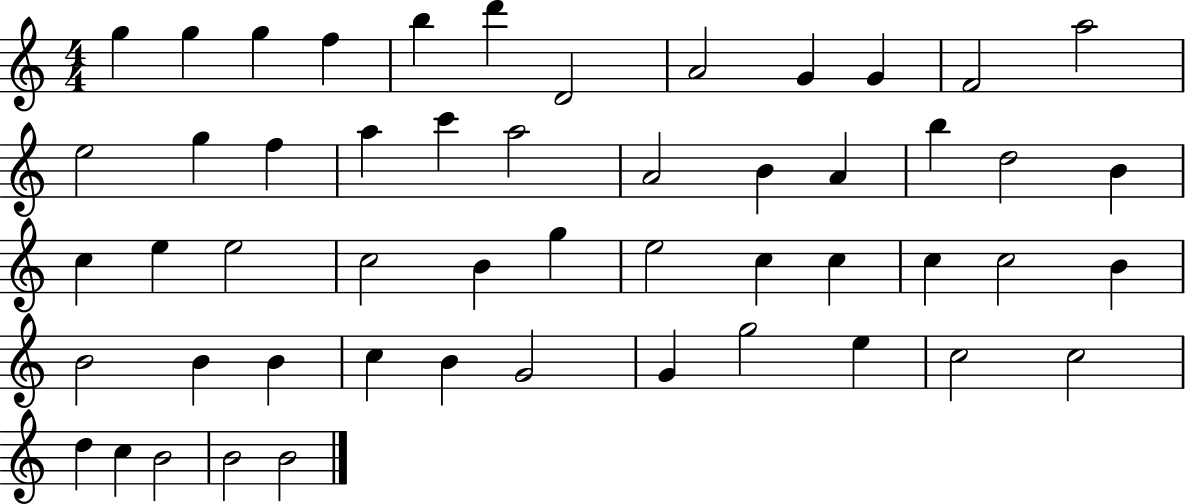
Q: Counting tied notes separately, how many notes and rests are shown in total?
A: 52